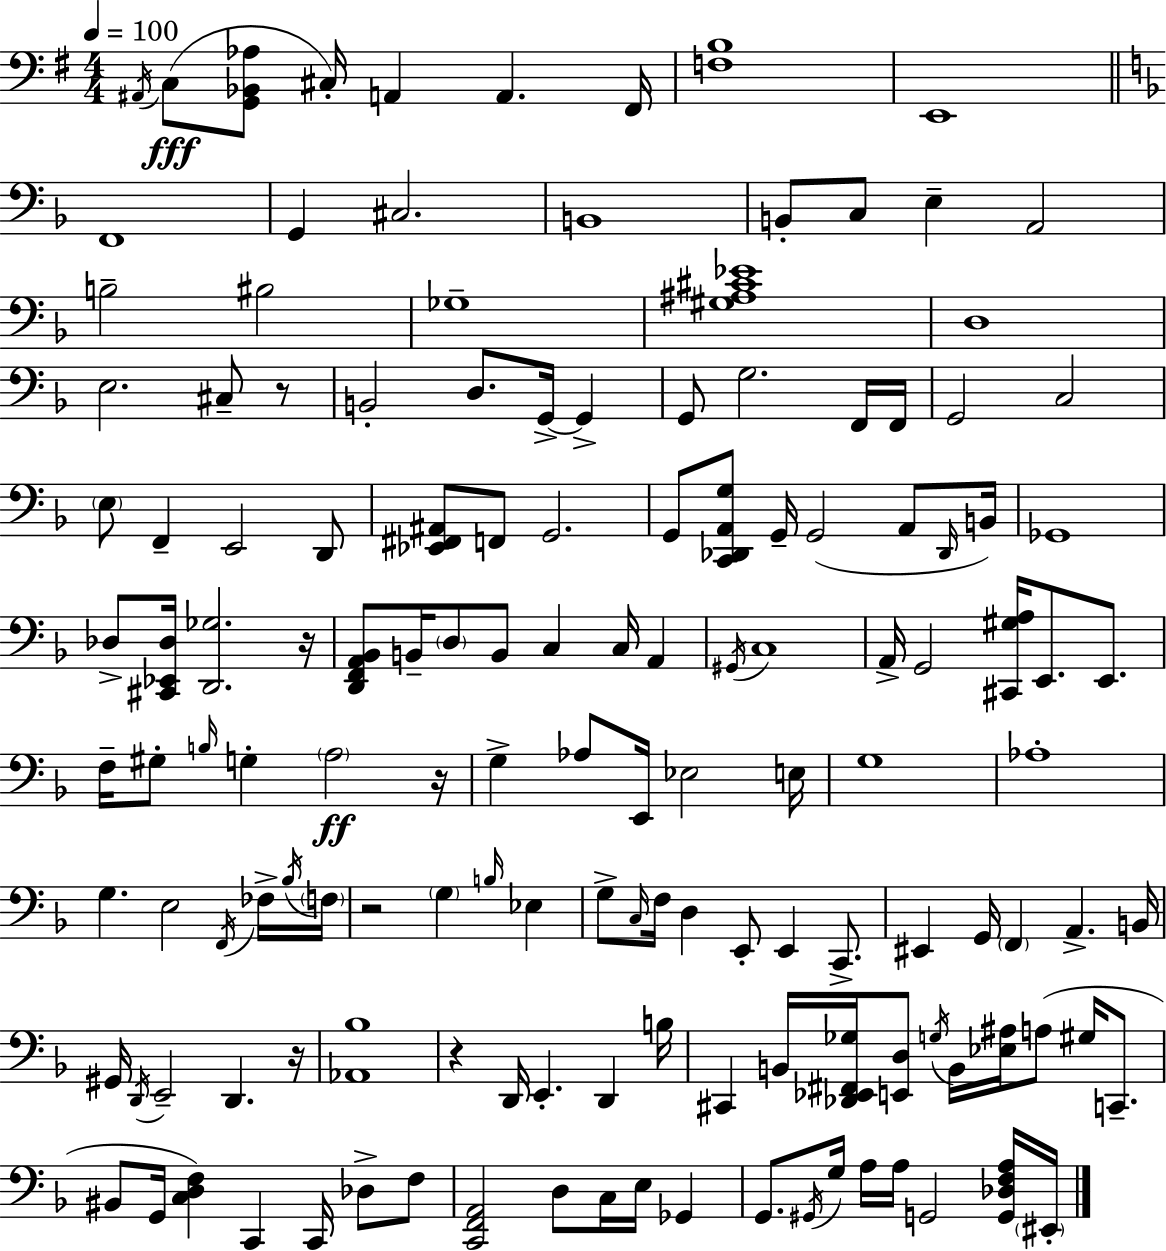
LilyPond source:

{
  \clef bass
  \numericTimeSignature
  \time 4/4
  \key g \major
  \tempo 4 = 100
  \acciaccatura { ais,16 }(\fff c8 <g, bes, aes>8 cis16-.) a,4 a,4. fis,16 | <f b>1 | e,1 | \bar "||" \break \key d \minor f,1 | g,4 cis2. | b,1 | b,8-. c8 e4-- a,2 | \break b2-- bis2 | ges1-- | <gis ais cis' ees'>1 | d1 | \break e2. cis8-- r8 | b,2-. d8. g,16->~ g,4-> | g,8 g2. f,16 f,16 | g,2 c2 | \break \parenthesize e8 f,4-- e,2 d,8 | <ees, fis, ais,>8 f,8 g,2. | g,8 <c, des, a, g>8 g,16-- g,2( a,8 \grace { des,16 } b,16) | ges,1 | \break des8-> <cis, ees, des>16 <d, ges>2. r16 | <d, f, a, bes,>8 b,16-- \parenthesize d8 b,8 c4 c16 a,4 | \acciaccatura { gis,16 } c1 | a,16-> g,2 <cis, gis a>16 e,8. e,8. | \break f16-- gis8-. \grace { b16 } g4-. \parenthesize a2\ff r16 | g4-> aes8 e,16 ees2 e16 | g1 | aes1-. | \break g4. e2 \acciaccatura { f,16 } fes16-> \acciaccatura { bes16 } \parenthesize f16 | r2 \parenthesize g4 \grace { b16 } ees4 | g8-> \grace { c16 } f16 d4 e,8-. e,4 c,8.-> | eis,4 g,16 \parenthesize f,4 a,4.-> b,16 | \break gis,16 \acciaccatura { d,16 } e,2-- d,4. r16 | <aes, bes>1 | r4 d,16 e,4.-. d,4 b16 | cis,4 b,16 <des, ees, fis, ges>16 <e, d>8 \acciaccatura { g16 } b,16 <ees ais>16 a8( gis16 c,8.-- | \break bis,8 g,16 <c d f>4) c,4 c,16 des8-> f8 | <c, f, a,>2 d8 c16 e16 ges,4 | g,8. \acciaccatura { gis,16 } g16 a16 a16 g,2 <g, des f a>16 \parenthesize eis,16-. | \bar "|."
}